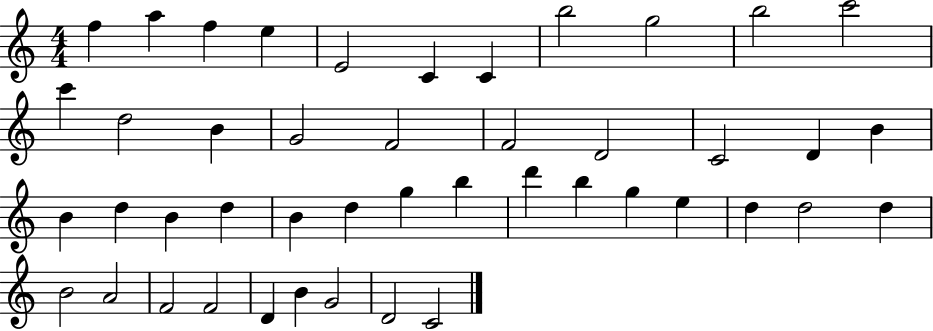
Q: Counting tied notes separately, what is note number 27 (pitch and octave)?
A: D5